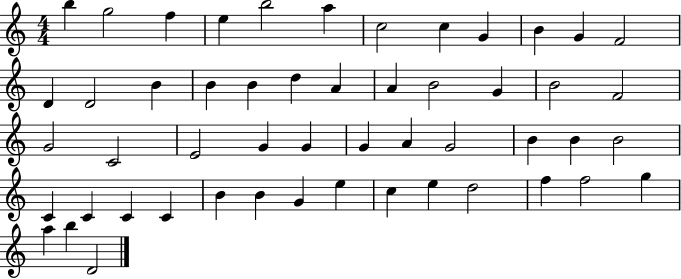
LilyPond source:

{
  \clef treble
  \numericTimeSignature
  \time 4/4
  \key c \major
  b''4 g''2 f''4 | e''4 b''2 a''4 | c''2 c''4 g'4 | b'4 g'4 f'2 | \break d'4 d'2 b'4 | b'4 b'4 d''4 a'4 | a'4 b'2 g'4 | b'2 f'2 | \break g'2 c'2 | e'2 g'4 g'4 | g'4 a'4 g'2 | b'4 b'4 b'2 | \break c'4 c'4 c'4 c'4 | b'4 b'4 g'4 e''4 | c''4 e''4 d''2 | f''4 f''2 g''4 | \break a''4 b''4 d'2 | \bar "|."
}